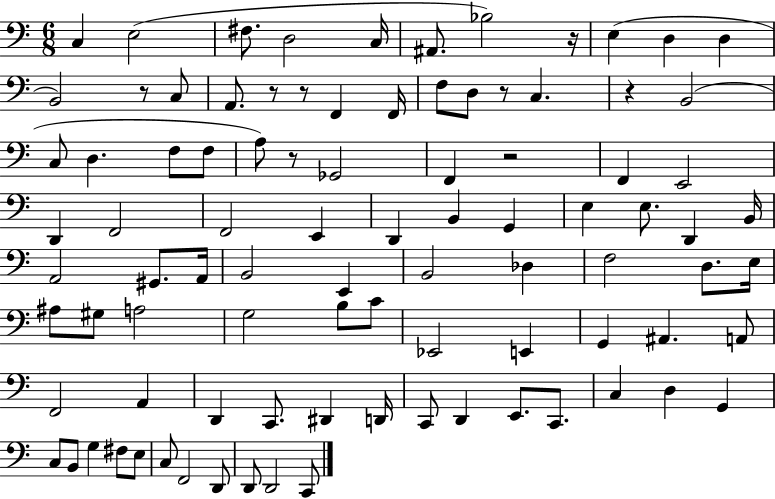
{
  \clef bass
  \numericTimeSignature
  \time 6/8
  \key c \major
  c4 e2( | fis8. d2 c16 | ais,8. bes2) r16 | e4( d4 d4 | \break b,2) r8 c8 | a,8. r8 r8 f,4 f,16 | f8 d8 r8 c4. | r4 b,2( | \break c8 d4. f8 f8 | a8) r8 ges,2 | f,4 r2 | f,4 e,2 | \break d,4 f,2 | f,2 e,4 | d,4 b,4 g,4 | e4 e8. d,4 b,16 | \break a,2 gis,8. a,16 | b,2 e,4 | b,2 des4 | f2 d8. e16 | \break ais8 gis8 a2 | g2 b8 c'8 | ees,2 e,4 | g,4 ais,4. a,8 | \break f,2 a,4 | d,4 c,8. dis,4 d,16 | c,8 d,4 e,8. c,8. | c4 d4 g,4 | \break c8 b,8 g4 fis8 e8 | c8 f,2 d,8 | d,8 d,2 c,8 | \bar "|."
}